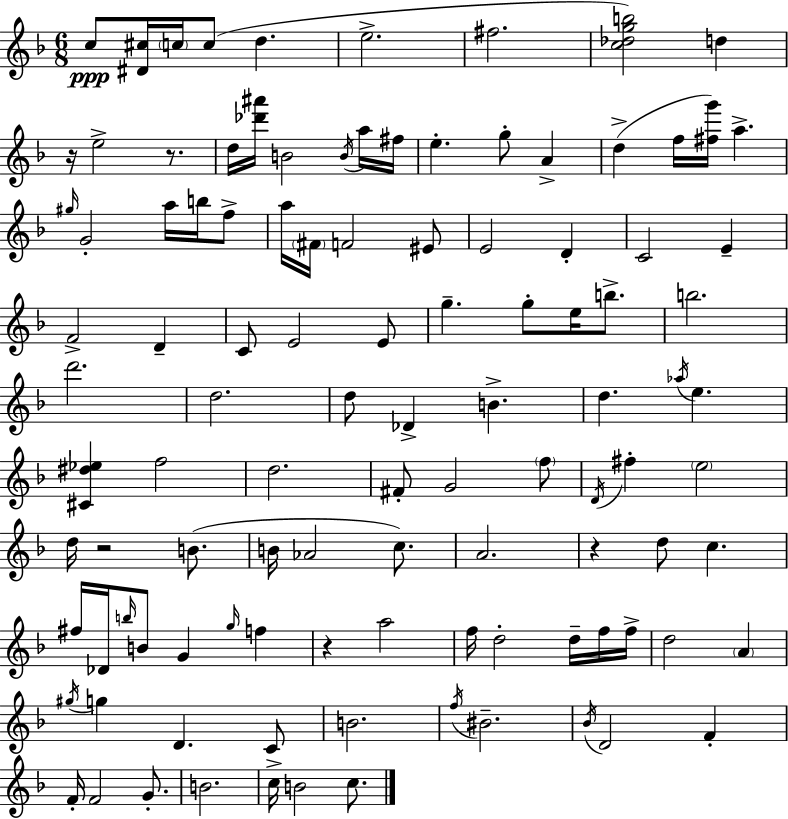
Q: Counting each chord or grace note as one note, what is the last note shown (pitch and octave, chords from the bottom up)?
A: C5